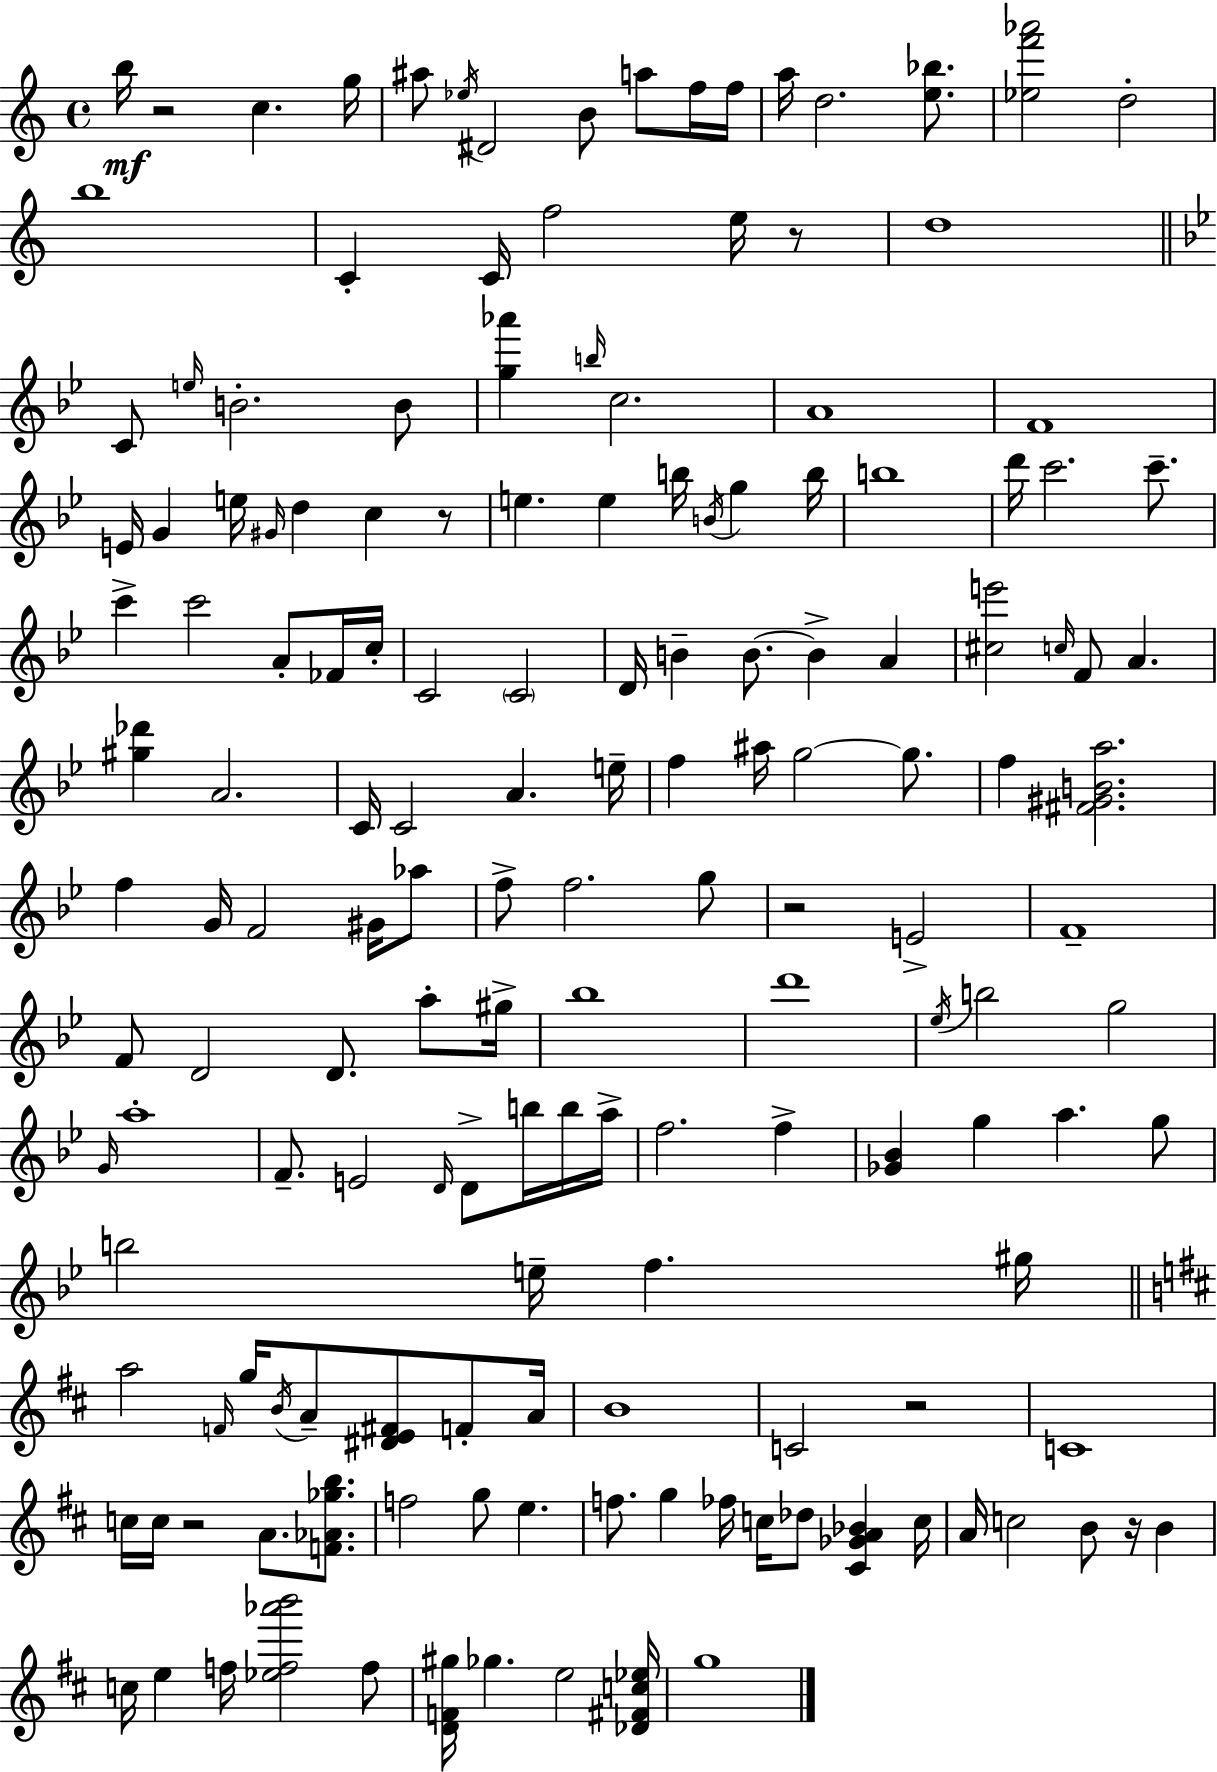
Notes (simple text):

B5/s R/h C5/q. G5/s A#5/e {Eb5/s} D#4/h B4/e A5/e F5/s F5/s A5/s D5/h. [E5,Bb5]/e. [Eb5,F6,Ab6]/h D5/h B5/w C4/q C4/s F5/h E5/s R/e D5/w C4/e {E5/s} B4/h. B4/e [G5,Ab6]/q {B5/s} C5/h. A4/w F4/w E4/s G4/q E5/s {G#4/s} D5/q C5/q R/e E5/q. E5/q B5/s {B4/s} G5/q B5/s B5/w D6/s C6/h. C6/e. C6/q C6/h A4/e Fb4/s C5/s C4/h C4/h D4/s B4/q B4/e. B4/q A4/q [C#5,E6]/h {C5/s} F4/e A4/q. [G#5,Db6]/q A4/h. C4/s C4/h A4/q. E5/s F5/q A#5/s G5/h G5/e. F5/q [F#4,G#4,B4,A5]/h. F5/q G4/s F4/h G#4/s Ab5/e F5/e F5/h. G5/e R/h E4/h F4/w F4/e D4/h D4/e. A5/e G#5/s Bb5/w D6/w {Eb5/s} B5/h G5/h {G4/s} A5/w F4/e. E4/h {D4/s} D4/e B5/s B5/s A5/s F5/h. F5/q [Gb4,Bb4]/q G5/q A5/q. G5/e B5/h E5/s F5/q. G#5/s A5/h {F4/s} G5/s {B4/s} A4/e [D#4,E4,F#4]/e F4/e A4/s B4/w C4/h R/h C4/w C5/s C5/s R/h A4/e. [F4,Ab4,Gb5,B5]/e. F5/h G5/e E5/q. F5/e. G5/q Fb5/s C5/s Db5/e [C#4,Gb4,A4,Bb4]/q C5/s A4/s C5/h B4/e R/s B4/q C5/s E5/q F5/s [Eb5,F5,Ab6,B6]/h F5/e [D4,F4,G#5]/s Gb5/q. E5/h [Db4,F#4,C5,Eb5]/s G5/w